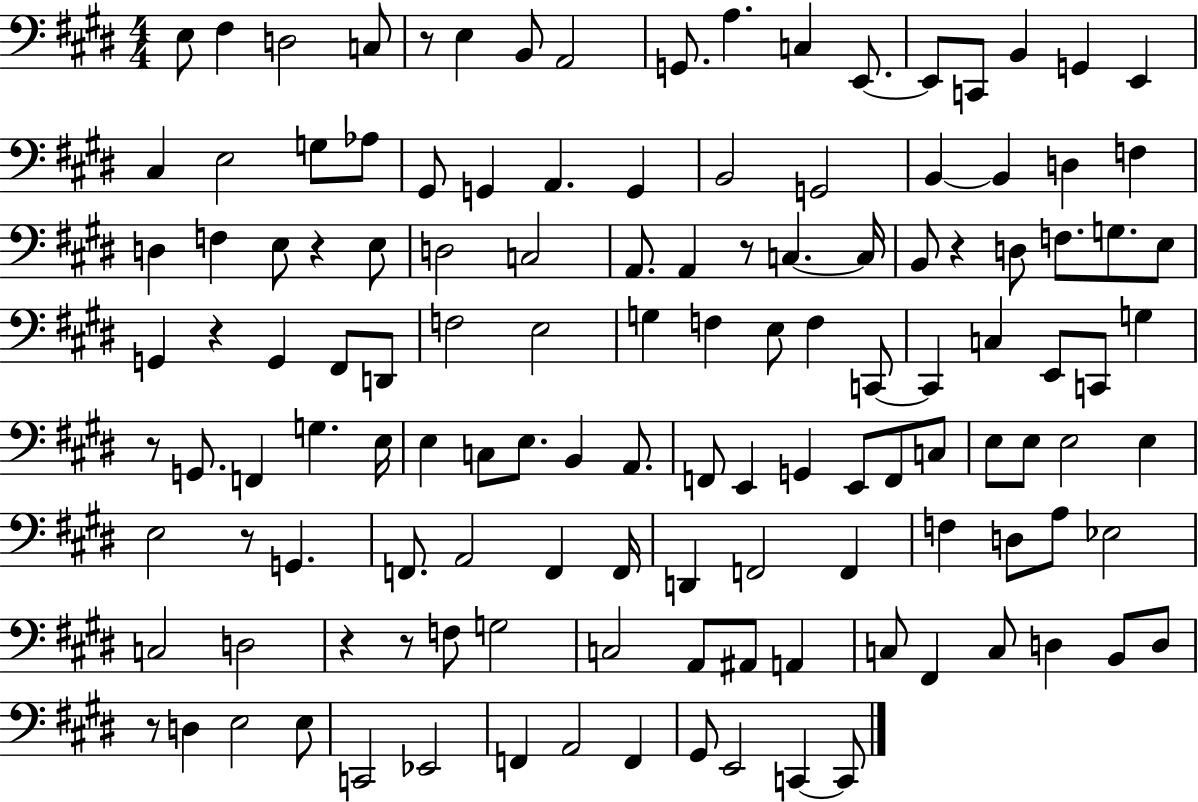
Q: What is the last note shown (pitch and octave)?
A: C2